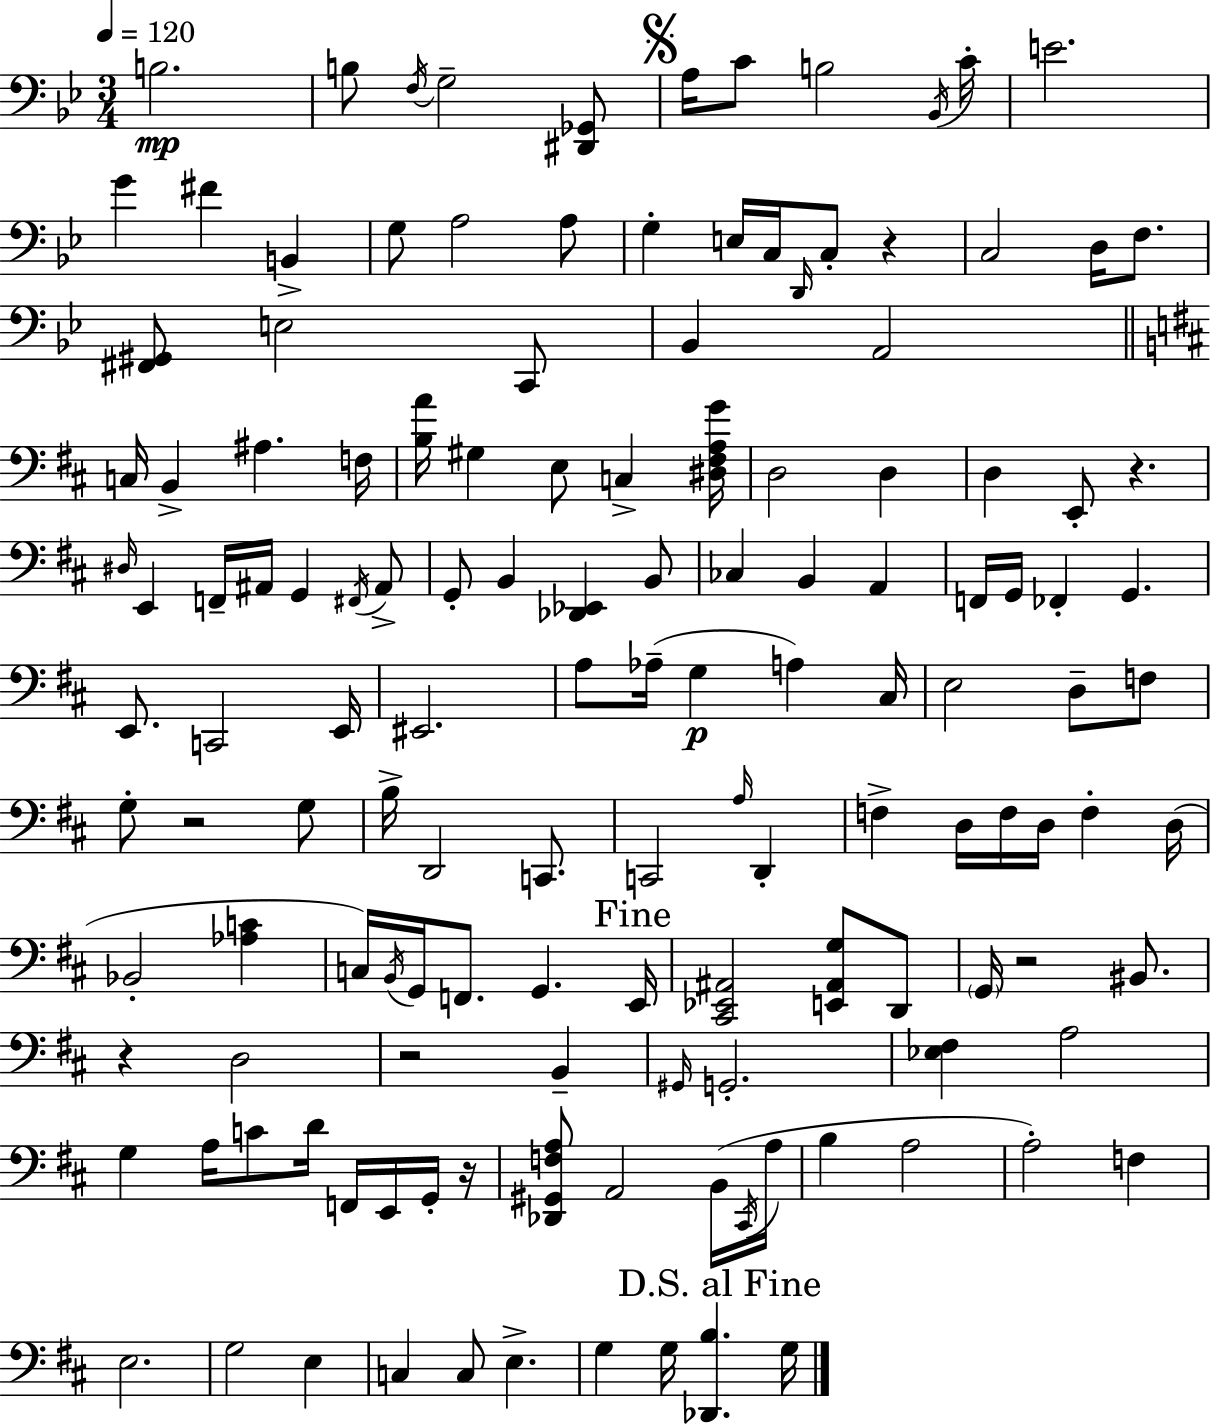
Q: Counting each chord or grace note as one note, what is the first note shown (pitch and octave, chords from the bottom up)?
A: B3